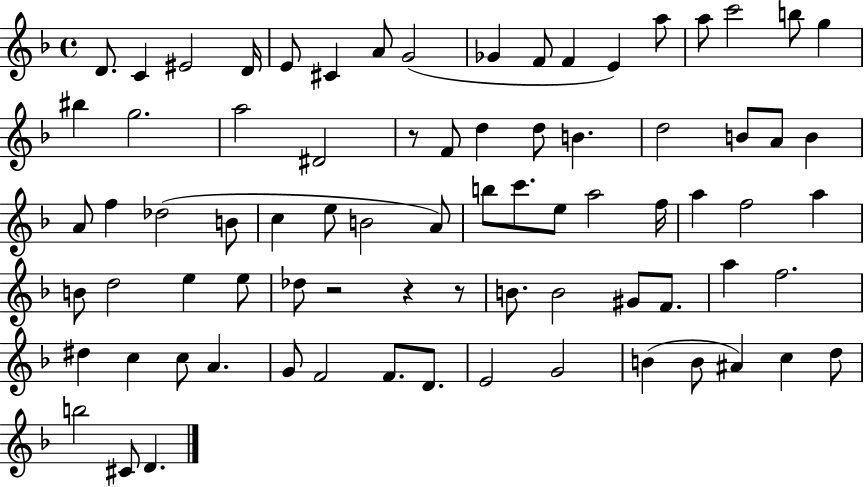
D4/e. C4/q E#4/h D4/s E4/e C#4/q A4/e G4/h Gb4/q F4/e F4/q E4/q A5/e A5/e C6/h B5/e G5/q B#5/q G5/h. A5/h D#4/h R/e F4/e D5/q D5/e B4/q. D5/h B4/e A4/e B4/q A4/e F5/q Db5/h B4/e C5/q E5/e B4/h A4/e B5/e C6/e. E5/e A5/h F5/s A5/q F5/h A5/q B4/e D5/h E5/q E5/e Db5/e R/h R/q R/e B4/e. B4/h G#4/e F4/e. A5/q F5/h. D#5/q C5/q C5/e A4/q. G4/e F4/h F4/e. D4/e. E4/h G4/h B4/q B4/e A#4/q C5/q D5/e B5/h C#4/e D4/q.